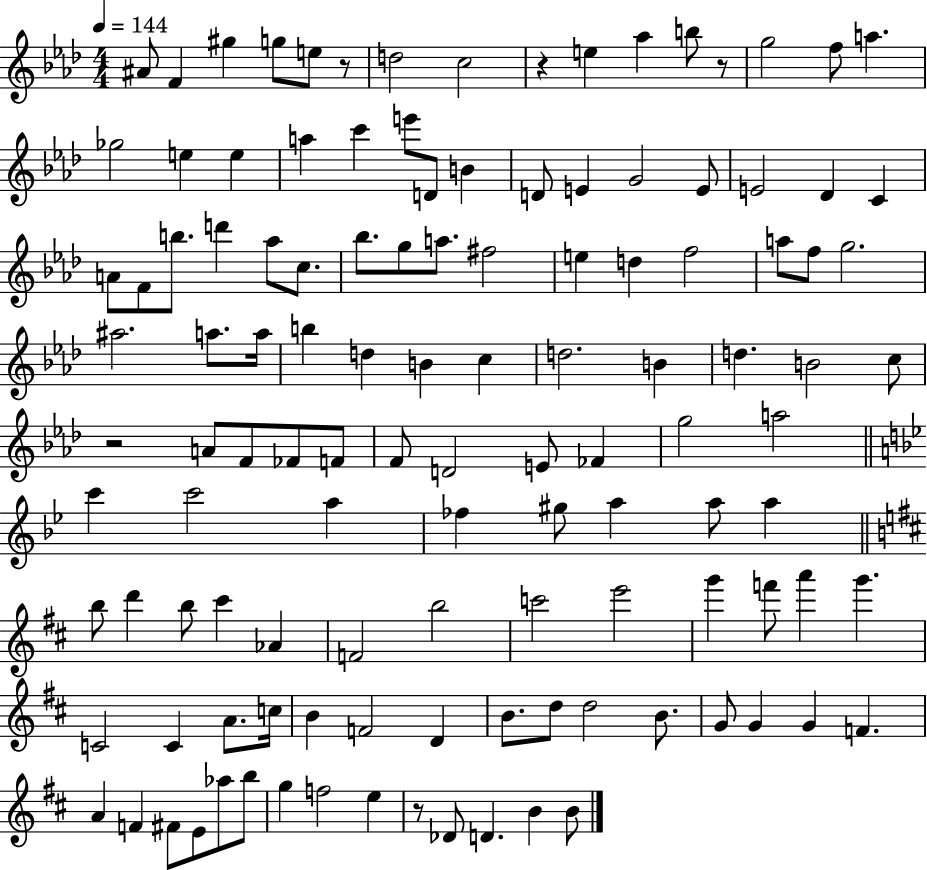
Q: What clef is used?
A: treble